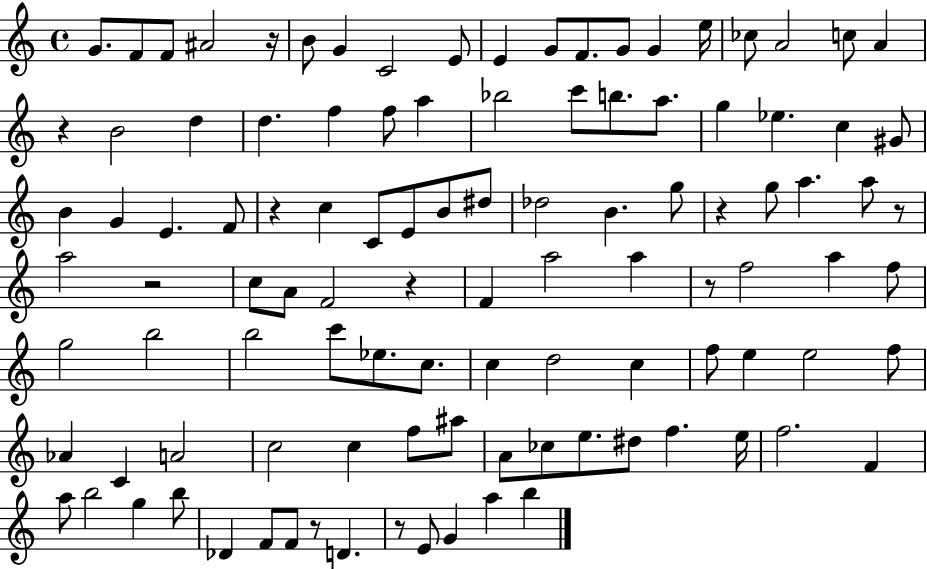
G4/e. F4/e F4/e A#4/h R/s B4/e G4/q C4/h E4/e E4/q G4/e F4/e. G4/e G4/q E5/s Cb5/e A4/h C5/e A4/q R/q B4/h D5/q D5/q. F5/q F5/e A5/q Bb5/h C6/e B5/e. A5/e. G5/q Eb5/q. C5/q G#4/e B4/q G4/q E4/q. F4/e R/q C5/q C4/e E4/e B4/e D#5/e Db5/h B4/q. G5/e R/q G5/e A5/q. A5/e R/e A5/h R/h C5/e A4/e F4/h R/q F4/q A5/h A5/q R/e F5/h A5/q F5/e G5/h B5/h B5/h C6/e Eb5/e. C5/e. C5/q D5/h C5/q F5/e E5/q E5/h F5/e Ab4/q C4/q A4/h C5/h C5/q F5/e A#5/e A4/e Cb5/e E5/e. D#5/e F5/q. E5/s F5/h. F4/q A5/e B5/h G5/q B5/e Db4/q F4/e F4/e R/e D4/q. R/e E4/e G4/q A5/q B5/q